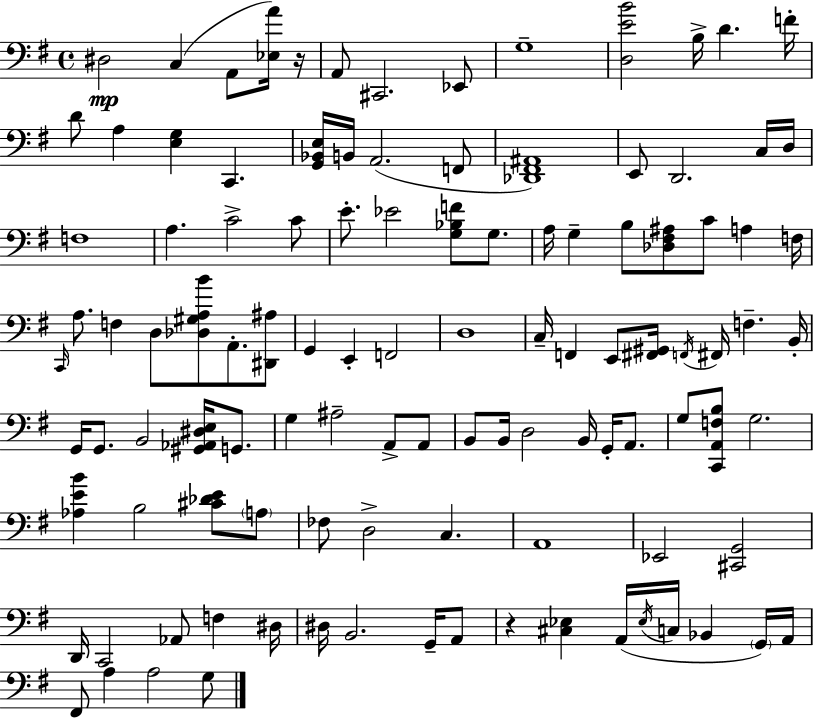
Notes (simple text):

D#3/h C3/q A2/e [Eb3,A4]/s R/s A2/e C#2/h. Eb2/e G3/w [D3,E4,B4]/h B3/s D4/q. F4/s D4/e A3/q [E3,G3]/q C2/q. [G2,Bb2,E3]/s B2/s A2/h. F2/e [Db2,F#2,A#2]/w E2/e D2/h. C3/s D3/s F3/w A3/q. C4/h C4/e E4/e. Eb4/h [G3,Bb3,F4]/e G3/e. A3/s G3/q B3/e [Db3,F#3,A#3]/e C4/e A3/q F3/s {C2/s} A3/e. F3/q D3/e [Db3,G#3,A3,B4]/e A2/e. [D#2,A#3]/e G2/q E2/q F2/h D3/w C3/s F2/q E2/e [F#2,G#2]/s {F2/s} F#2/s F3/q. B2/s G2/s G2/e. B2/h [G#2,Ab2,D#3,E3]/s G2/e. G3/q A#3/h A2/e A2/e B2/e B2/s D3/h B2/s G2/s A2/e. G3/e [C2,A2,F3,B3]/e G3/h. [Ab3,E4,B4]/q B3/h [C#4,Db4,E4]/e A3/e Fb3/e D3/h C3/q. A2/w Eb2/h [C#2,G2]/h D2/s C2/h Ab2/e F3/q D#3/s D#3/s B2/h. G2/s A2/e R/q [C#3,Eb3]/q A2/s {Eb3/s} C3/s Bb2/q G2/s A2/s F#2/e A3/q A3/h G3/e